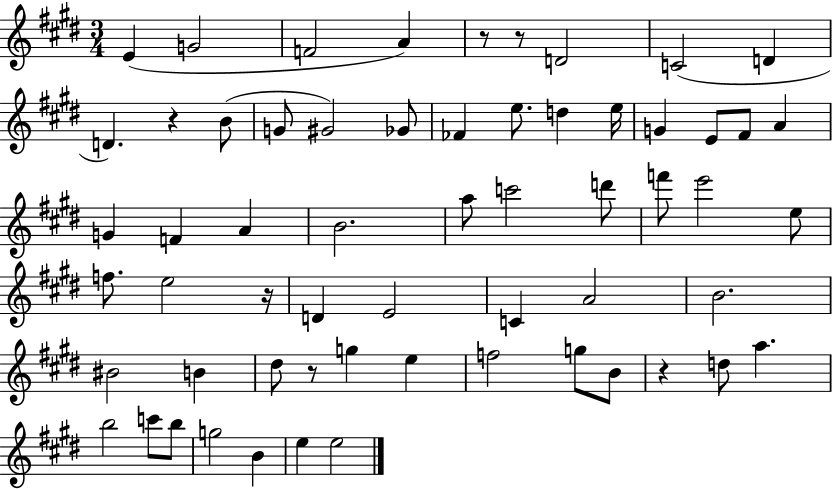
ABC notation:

X:1
T:
M:3/4
L:1/8
K:E
(E2 =G4 | =F4 A2) | z z =D4 | (=C4 =D2 |
=D3) z2 (B | =G ^G4) _G | _F2 e3/2 =d2 e/2 | =G2 E F A2 |
=G2 =F2 A2 | B6 | a =c'4 =d' | =f' e'4 e |
=f3/2 e4 z/2 | =D2 E4 | =C2 A4 | B6 |
^B4 =B2 | d z =g2 e2 | =f4 =g B | z2 =d a3 |
b4 =c' b | =g4 B2 | e2 e4 |]